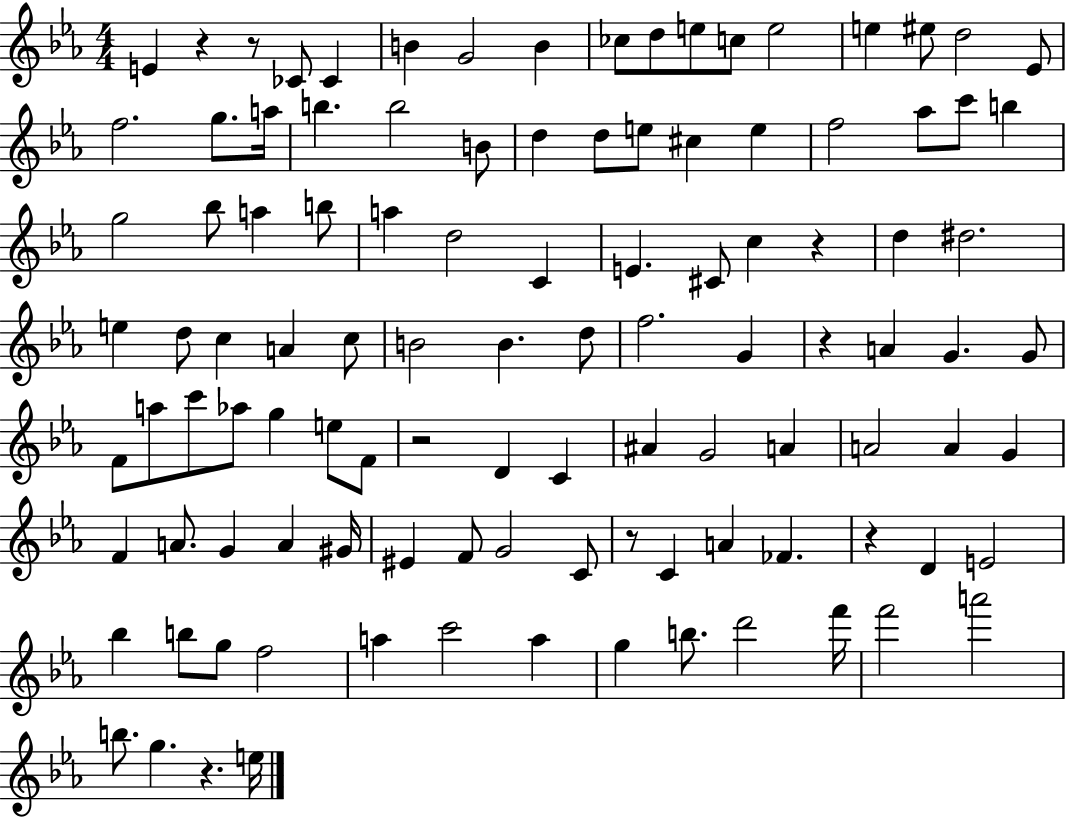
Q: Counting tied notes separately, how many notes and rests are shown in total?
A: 108